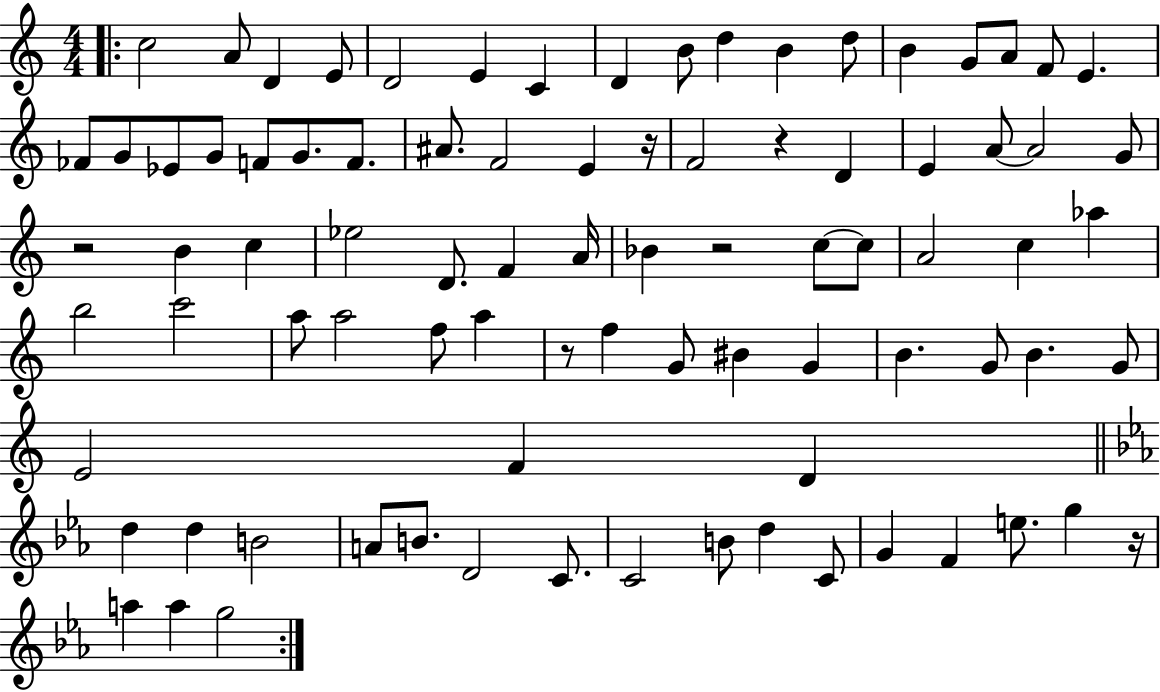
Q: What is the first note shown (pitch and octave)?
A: C5